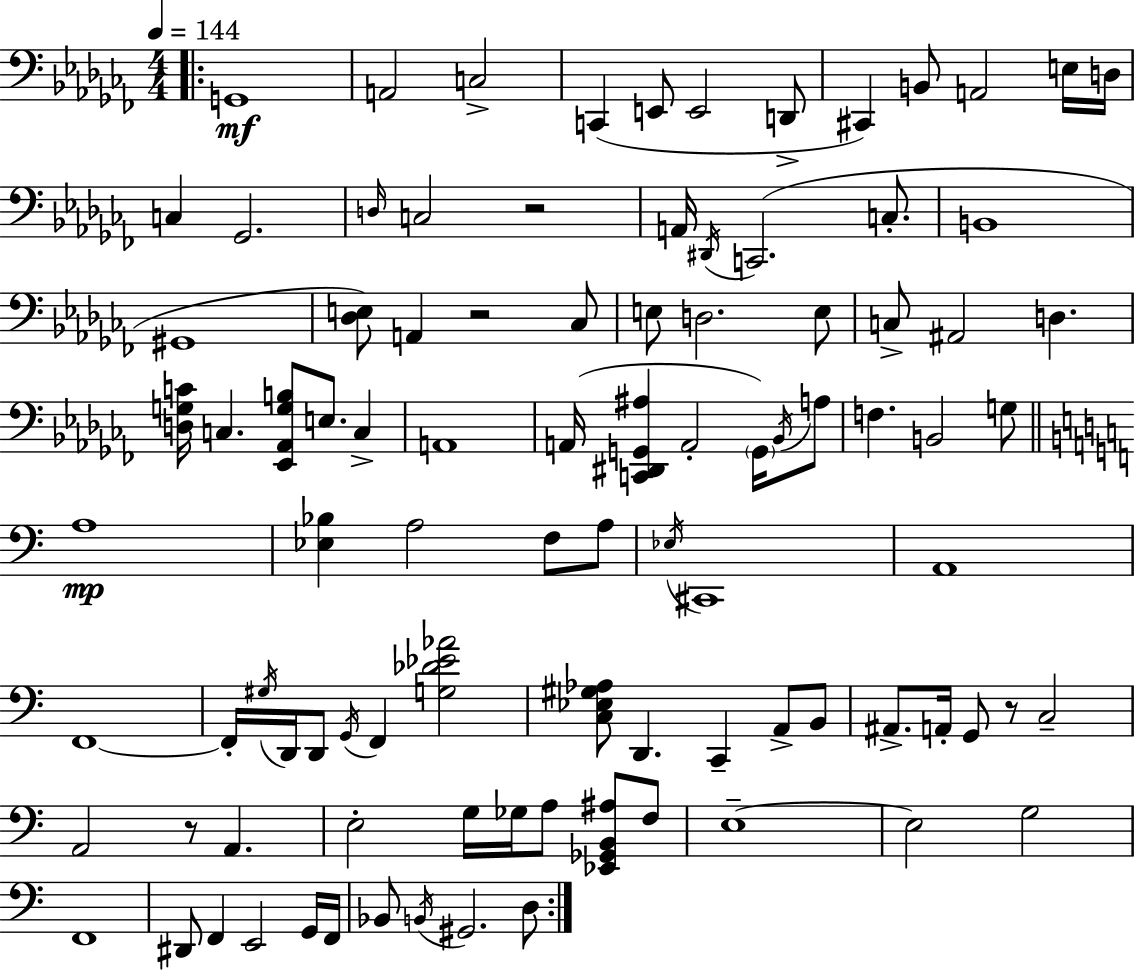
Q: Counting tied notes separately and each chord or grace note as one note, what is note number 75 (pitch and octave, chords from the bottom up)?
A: G3